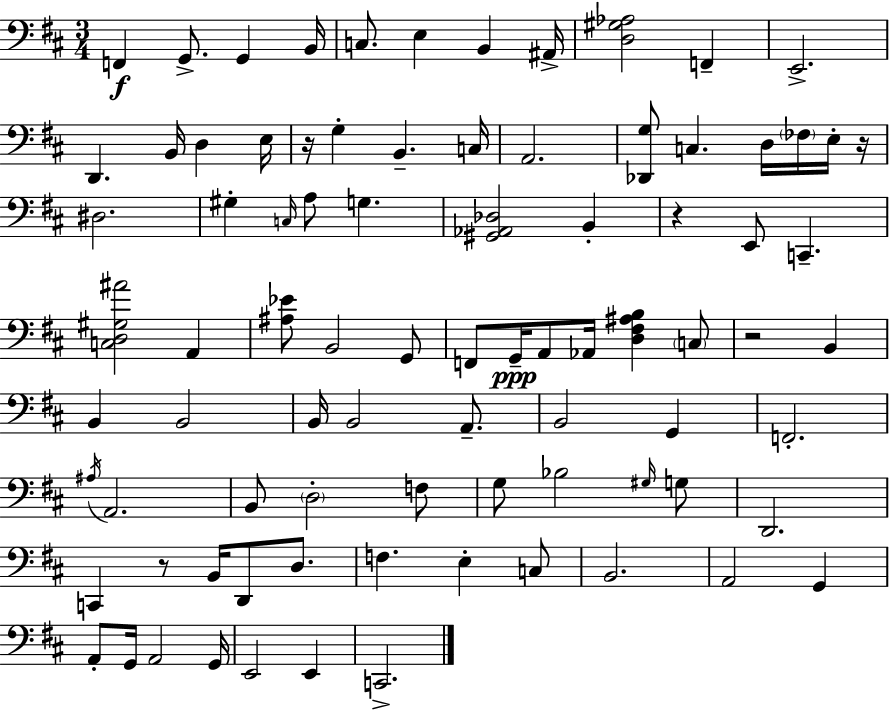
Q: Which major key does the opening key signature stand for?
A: D major